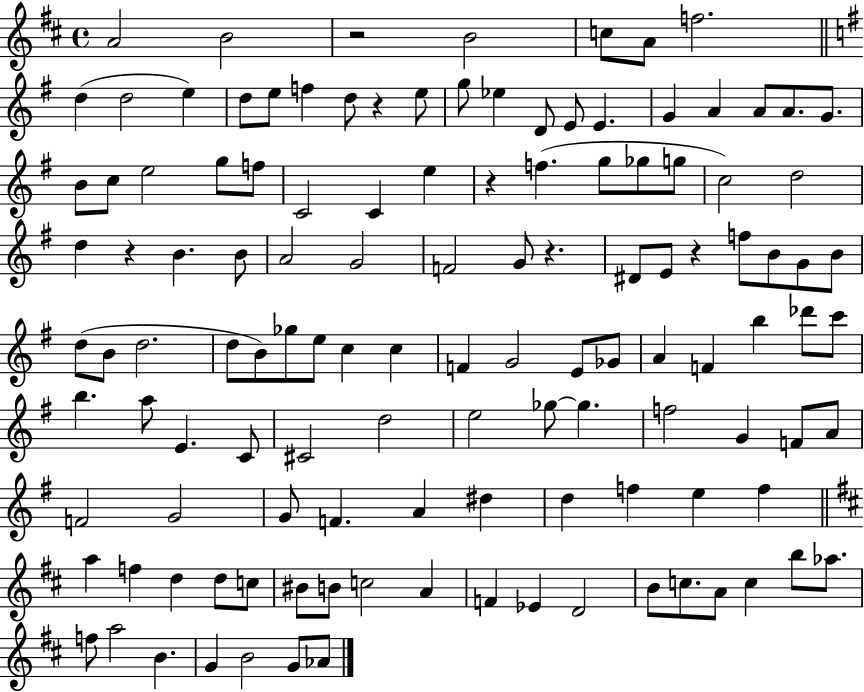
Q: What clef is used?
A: treble